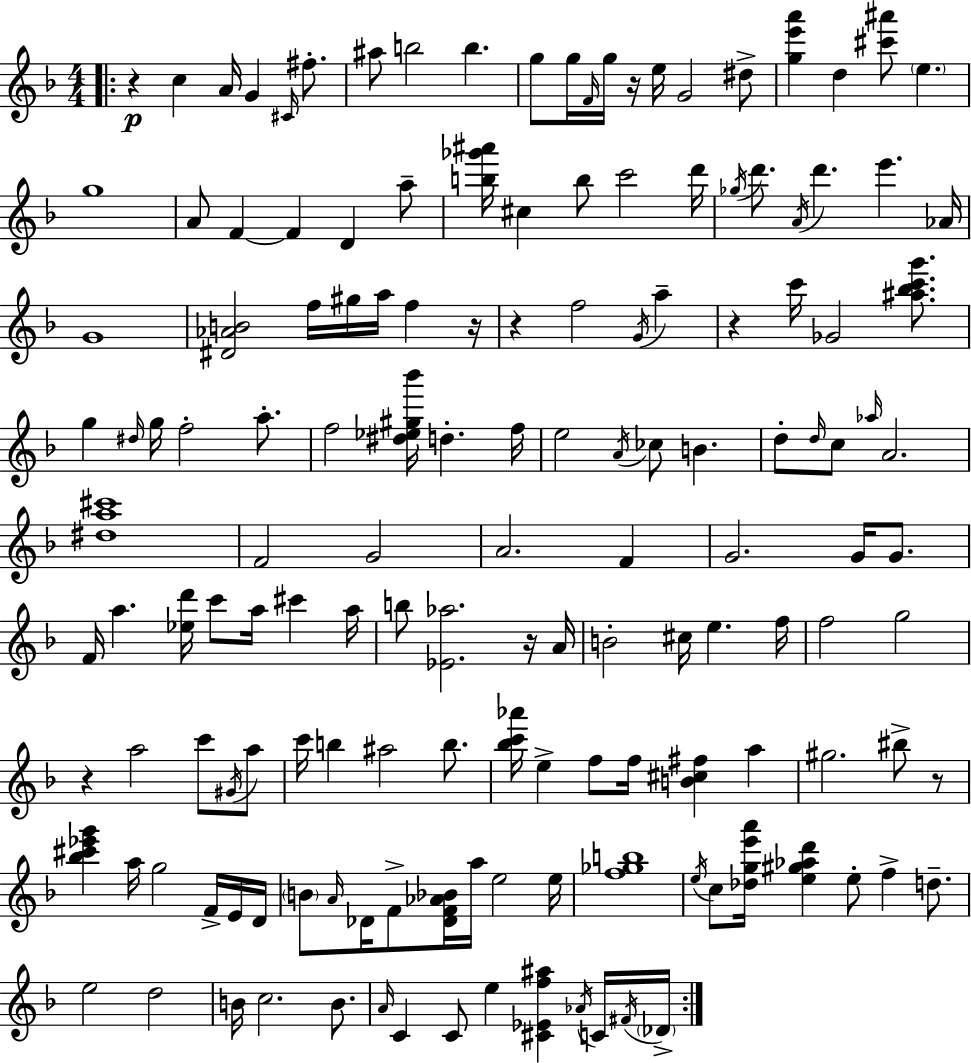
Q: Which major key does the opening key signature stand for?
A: F major